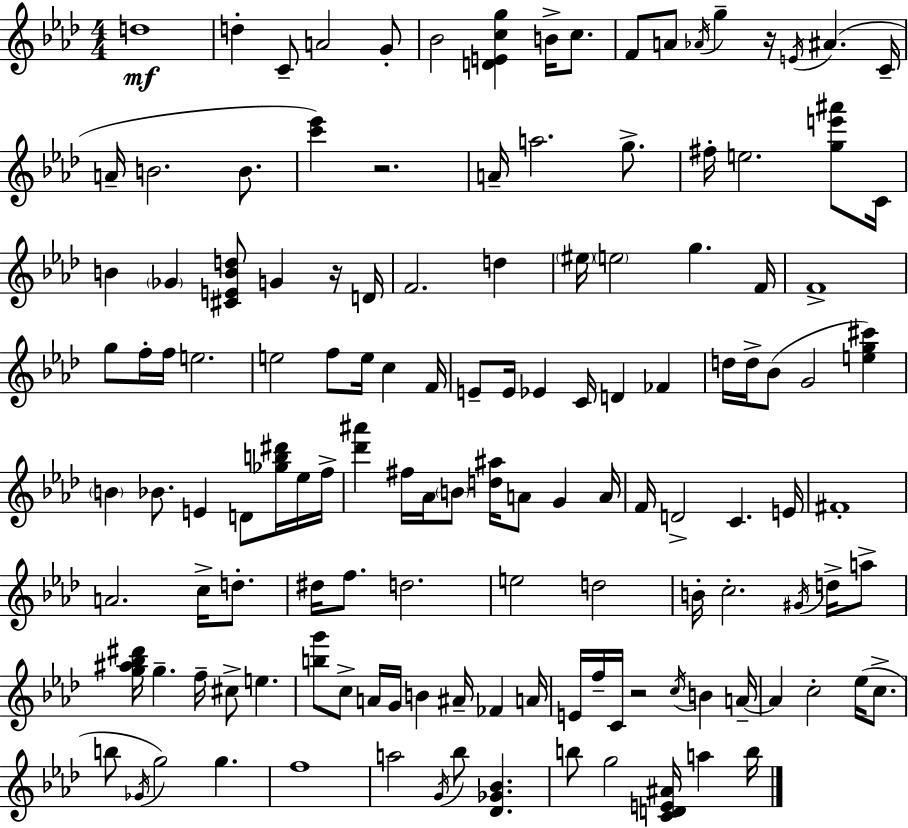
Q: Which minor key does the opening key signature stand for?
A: F minor